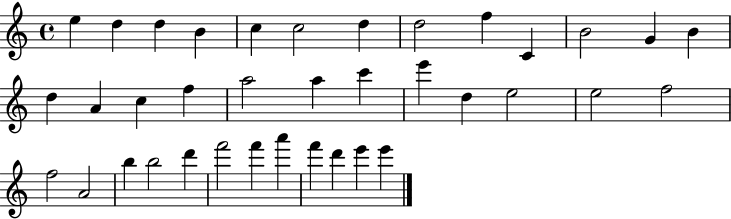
E5/q D5/q D5/q B4/q C5/q C5/h D5/q D5/h F5/q C4/q B4/h G4/q B4/q D5/q A4/q C5/q F5/q A5/h A5/q C6/q E6/q D5/q E5/h E5/h F5/h F5/h A4/h B5/q B5/h D6/q F6/h F6/q A6/q F6/q D6/q E6/q E6/q